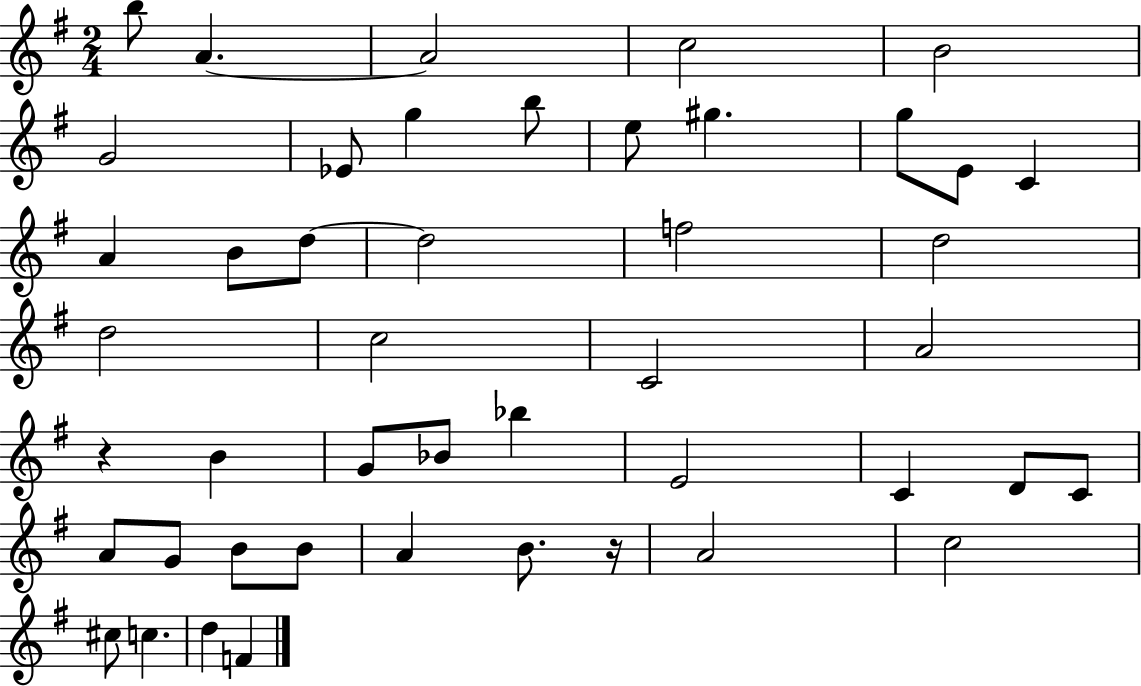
{
  \clef treble
  \numericTimeSignature
  \time 2/4
  \key g \major
  b''8 a'4.~ | a'2 | c''2 | b'2 | \break g'2 | ees'8 g''4 b''8 | e''8 gis''4. | g''8 e'8 c'4 | \break a'4 b'8 d''8~ | d''2 | f''2 | d''2 | \break d''2 | c''2 | c'2 | a'2 | \break r4 b'4 | g'8 bes'8 bes''4 | e'2 | c'4 d'8 c'8 | \break a'8 g'8 b'8 b'8 | a'4 b'8. r16 | a'2 | c''2 | \break cis''8 c''4. | d''4 f'4 | \bar "|."
}